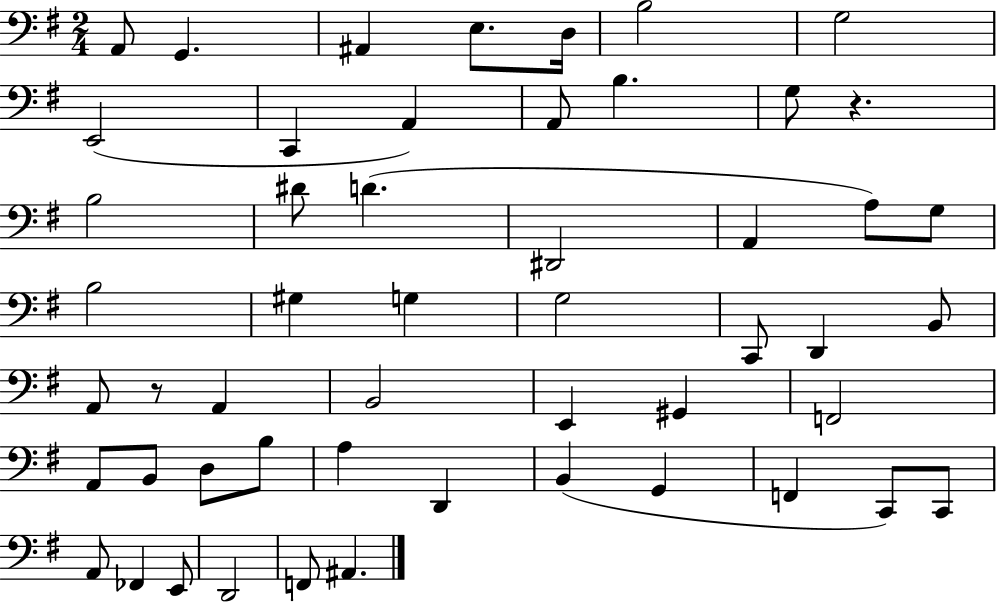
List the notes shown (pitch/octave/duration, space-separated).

A2/e G2/q. A#2/q E3/e. D3/s B3/h G3/h E2/h C2/q A2/q A2/e B3/q. G3/e R/q. B3/h D#4/e D4/q. D#2/h A2/q A3/e G3/e B3/h G#3/q G3/q G3/h C2/e D2/q B2/e A2/e R/e A2/q B2/h E2/q G#2/q F2/h A2/e B2/e D3/e B3/e A3/q D2/q B2/q G2/q F2/q C2/e C2/e A2/e Fb2/q E2/e D2/h F2/e A#2/q.